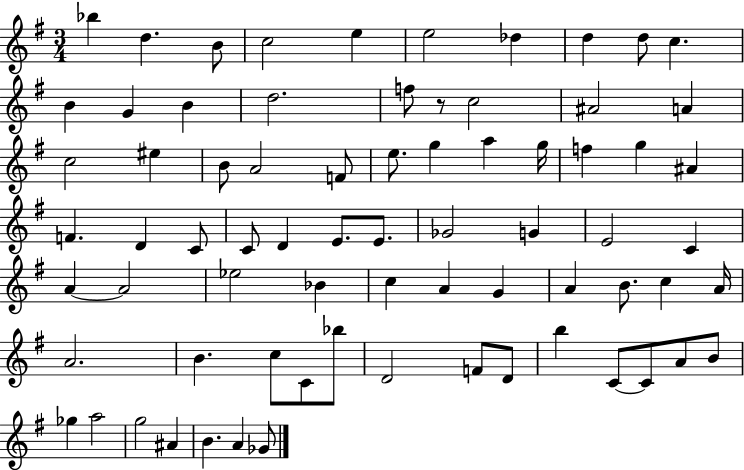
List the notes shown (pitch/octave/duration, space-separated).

Bb5/q D5/q. B4/e C5/h E5/q E5/h Db5/q D5/q D5/e C5/q. B4/q G4/q B4/q D5/h. F5/e R/e C5/h A#4/h A4/q C5/h E#5/q B4/e A4/h F4/e E5/e. G5/q A5/q G5/s F5/q G5/q A#4/q F4/q. D4/q C4/e C4/e D4/q E4/e. E4/e. Gb4/h G4/q E4/h C4/q A4/q A4/h Eb5/h Bb4/q C5/q A4/q G4/q A4/q B4/e. C5/q A4/s A4/h. B4/q. C5/e C4/e Bb5/e D4/h F4/e D4/e B5/q C4/e C4/e A4/e B4/e Gb5/q A5/h G5/h A#4/q B4/q. A4/q Gb4/e